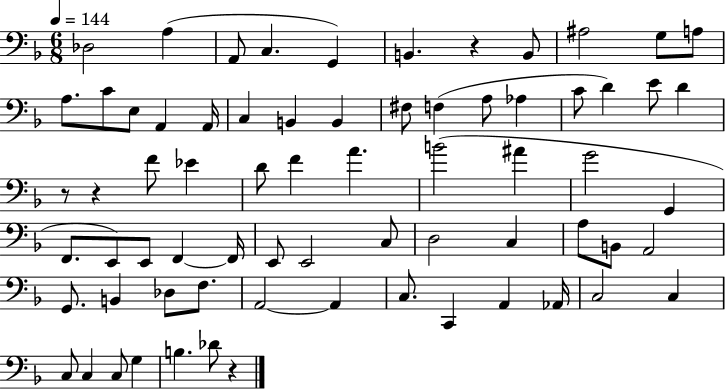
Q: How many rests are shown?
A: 4